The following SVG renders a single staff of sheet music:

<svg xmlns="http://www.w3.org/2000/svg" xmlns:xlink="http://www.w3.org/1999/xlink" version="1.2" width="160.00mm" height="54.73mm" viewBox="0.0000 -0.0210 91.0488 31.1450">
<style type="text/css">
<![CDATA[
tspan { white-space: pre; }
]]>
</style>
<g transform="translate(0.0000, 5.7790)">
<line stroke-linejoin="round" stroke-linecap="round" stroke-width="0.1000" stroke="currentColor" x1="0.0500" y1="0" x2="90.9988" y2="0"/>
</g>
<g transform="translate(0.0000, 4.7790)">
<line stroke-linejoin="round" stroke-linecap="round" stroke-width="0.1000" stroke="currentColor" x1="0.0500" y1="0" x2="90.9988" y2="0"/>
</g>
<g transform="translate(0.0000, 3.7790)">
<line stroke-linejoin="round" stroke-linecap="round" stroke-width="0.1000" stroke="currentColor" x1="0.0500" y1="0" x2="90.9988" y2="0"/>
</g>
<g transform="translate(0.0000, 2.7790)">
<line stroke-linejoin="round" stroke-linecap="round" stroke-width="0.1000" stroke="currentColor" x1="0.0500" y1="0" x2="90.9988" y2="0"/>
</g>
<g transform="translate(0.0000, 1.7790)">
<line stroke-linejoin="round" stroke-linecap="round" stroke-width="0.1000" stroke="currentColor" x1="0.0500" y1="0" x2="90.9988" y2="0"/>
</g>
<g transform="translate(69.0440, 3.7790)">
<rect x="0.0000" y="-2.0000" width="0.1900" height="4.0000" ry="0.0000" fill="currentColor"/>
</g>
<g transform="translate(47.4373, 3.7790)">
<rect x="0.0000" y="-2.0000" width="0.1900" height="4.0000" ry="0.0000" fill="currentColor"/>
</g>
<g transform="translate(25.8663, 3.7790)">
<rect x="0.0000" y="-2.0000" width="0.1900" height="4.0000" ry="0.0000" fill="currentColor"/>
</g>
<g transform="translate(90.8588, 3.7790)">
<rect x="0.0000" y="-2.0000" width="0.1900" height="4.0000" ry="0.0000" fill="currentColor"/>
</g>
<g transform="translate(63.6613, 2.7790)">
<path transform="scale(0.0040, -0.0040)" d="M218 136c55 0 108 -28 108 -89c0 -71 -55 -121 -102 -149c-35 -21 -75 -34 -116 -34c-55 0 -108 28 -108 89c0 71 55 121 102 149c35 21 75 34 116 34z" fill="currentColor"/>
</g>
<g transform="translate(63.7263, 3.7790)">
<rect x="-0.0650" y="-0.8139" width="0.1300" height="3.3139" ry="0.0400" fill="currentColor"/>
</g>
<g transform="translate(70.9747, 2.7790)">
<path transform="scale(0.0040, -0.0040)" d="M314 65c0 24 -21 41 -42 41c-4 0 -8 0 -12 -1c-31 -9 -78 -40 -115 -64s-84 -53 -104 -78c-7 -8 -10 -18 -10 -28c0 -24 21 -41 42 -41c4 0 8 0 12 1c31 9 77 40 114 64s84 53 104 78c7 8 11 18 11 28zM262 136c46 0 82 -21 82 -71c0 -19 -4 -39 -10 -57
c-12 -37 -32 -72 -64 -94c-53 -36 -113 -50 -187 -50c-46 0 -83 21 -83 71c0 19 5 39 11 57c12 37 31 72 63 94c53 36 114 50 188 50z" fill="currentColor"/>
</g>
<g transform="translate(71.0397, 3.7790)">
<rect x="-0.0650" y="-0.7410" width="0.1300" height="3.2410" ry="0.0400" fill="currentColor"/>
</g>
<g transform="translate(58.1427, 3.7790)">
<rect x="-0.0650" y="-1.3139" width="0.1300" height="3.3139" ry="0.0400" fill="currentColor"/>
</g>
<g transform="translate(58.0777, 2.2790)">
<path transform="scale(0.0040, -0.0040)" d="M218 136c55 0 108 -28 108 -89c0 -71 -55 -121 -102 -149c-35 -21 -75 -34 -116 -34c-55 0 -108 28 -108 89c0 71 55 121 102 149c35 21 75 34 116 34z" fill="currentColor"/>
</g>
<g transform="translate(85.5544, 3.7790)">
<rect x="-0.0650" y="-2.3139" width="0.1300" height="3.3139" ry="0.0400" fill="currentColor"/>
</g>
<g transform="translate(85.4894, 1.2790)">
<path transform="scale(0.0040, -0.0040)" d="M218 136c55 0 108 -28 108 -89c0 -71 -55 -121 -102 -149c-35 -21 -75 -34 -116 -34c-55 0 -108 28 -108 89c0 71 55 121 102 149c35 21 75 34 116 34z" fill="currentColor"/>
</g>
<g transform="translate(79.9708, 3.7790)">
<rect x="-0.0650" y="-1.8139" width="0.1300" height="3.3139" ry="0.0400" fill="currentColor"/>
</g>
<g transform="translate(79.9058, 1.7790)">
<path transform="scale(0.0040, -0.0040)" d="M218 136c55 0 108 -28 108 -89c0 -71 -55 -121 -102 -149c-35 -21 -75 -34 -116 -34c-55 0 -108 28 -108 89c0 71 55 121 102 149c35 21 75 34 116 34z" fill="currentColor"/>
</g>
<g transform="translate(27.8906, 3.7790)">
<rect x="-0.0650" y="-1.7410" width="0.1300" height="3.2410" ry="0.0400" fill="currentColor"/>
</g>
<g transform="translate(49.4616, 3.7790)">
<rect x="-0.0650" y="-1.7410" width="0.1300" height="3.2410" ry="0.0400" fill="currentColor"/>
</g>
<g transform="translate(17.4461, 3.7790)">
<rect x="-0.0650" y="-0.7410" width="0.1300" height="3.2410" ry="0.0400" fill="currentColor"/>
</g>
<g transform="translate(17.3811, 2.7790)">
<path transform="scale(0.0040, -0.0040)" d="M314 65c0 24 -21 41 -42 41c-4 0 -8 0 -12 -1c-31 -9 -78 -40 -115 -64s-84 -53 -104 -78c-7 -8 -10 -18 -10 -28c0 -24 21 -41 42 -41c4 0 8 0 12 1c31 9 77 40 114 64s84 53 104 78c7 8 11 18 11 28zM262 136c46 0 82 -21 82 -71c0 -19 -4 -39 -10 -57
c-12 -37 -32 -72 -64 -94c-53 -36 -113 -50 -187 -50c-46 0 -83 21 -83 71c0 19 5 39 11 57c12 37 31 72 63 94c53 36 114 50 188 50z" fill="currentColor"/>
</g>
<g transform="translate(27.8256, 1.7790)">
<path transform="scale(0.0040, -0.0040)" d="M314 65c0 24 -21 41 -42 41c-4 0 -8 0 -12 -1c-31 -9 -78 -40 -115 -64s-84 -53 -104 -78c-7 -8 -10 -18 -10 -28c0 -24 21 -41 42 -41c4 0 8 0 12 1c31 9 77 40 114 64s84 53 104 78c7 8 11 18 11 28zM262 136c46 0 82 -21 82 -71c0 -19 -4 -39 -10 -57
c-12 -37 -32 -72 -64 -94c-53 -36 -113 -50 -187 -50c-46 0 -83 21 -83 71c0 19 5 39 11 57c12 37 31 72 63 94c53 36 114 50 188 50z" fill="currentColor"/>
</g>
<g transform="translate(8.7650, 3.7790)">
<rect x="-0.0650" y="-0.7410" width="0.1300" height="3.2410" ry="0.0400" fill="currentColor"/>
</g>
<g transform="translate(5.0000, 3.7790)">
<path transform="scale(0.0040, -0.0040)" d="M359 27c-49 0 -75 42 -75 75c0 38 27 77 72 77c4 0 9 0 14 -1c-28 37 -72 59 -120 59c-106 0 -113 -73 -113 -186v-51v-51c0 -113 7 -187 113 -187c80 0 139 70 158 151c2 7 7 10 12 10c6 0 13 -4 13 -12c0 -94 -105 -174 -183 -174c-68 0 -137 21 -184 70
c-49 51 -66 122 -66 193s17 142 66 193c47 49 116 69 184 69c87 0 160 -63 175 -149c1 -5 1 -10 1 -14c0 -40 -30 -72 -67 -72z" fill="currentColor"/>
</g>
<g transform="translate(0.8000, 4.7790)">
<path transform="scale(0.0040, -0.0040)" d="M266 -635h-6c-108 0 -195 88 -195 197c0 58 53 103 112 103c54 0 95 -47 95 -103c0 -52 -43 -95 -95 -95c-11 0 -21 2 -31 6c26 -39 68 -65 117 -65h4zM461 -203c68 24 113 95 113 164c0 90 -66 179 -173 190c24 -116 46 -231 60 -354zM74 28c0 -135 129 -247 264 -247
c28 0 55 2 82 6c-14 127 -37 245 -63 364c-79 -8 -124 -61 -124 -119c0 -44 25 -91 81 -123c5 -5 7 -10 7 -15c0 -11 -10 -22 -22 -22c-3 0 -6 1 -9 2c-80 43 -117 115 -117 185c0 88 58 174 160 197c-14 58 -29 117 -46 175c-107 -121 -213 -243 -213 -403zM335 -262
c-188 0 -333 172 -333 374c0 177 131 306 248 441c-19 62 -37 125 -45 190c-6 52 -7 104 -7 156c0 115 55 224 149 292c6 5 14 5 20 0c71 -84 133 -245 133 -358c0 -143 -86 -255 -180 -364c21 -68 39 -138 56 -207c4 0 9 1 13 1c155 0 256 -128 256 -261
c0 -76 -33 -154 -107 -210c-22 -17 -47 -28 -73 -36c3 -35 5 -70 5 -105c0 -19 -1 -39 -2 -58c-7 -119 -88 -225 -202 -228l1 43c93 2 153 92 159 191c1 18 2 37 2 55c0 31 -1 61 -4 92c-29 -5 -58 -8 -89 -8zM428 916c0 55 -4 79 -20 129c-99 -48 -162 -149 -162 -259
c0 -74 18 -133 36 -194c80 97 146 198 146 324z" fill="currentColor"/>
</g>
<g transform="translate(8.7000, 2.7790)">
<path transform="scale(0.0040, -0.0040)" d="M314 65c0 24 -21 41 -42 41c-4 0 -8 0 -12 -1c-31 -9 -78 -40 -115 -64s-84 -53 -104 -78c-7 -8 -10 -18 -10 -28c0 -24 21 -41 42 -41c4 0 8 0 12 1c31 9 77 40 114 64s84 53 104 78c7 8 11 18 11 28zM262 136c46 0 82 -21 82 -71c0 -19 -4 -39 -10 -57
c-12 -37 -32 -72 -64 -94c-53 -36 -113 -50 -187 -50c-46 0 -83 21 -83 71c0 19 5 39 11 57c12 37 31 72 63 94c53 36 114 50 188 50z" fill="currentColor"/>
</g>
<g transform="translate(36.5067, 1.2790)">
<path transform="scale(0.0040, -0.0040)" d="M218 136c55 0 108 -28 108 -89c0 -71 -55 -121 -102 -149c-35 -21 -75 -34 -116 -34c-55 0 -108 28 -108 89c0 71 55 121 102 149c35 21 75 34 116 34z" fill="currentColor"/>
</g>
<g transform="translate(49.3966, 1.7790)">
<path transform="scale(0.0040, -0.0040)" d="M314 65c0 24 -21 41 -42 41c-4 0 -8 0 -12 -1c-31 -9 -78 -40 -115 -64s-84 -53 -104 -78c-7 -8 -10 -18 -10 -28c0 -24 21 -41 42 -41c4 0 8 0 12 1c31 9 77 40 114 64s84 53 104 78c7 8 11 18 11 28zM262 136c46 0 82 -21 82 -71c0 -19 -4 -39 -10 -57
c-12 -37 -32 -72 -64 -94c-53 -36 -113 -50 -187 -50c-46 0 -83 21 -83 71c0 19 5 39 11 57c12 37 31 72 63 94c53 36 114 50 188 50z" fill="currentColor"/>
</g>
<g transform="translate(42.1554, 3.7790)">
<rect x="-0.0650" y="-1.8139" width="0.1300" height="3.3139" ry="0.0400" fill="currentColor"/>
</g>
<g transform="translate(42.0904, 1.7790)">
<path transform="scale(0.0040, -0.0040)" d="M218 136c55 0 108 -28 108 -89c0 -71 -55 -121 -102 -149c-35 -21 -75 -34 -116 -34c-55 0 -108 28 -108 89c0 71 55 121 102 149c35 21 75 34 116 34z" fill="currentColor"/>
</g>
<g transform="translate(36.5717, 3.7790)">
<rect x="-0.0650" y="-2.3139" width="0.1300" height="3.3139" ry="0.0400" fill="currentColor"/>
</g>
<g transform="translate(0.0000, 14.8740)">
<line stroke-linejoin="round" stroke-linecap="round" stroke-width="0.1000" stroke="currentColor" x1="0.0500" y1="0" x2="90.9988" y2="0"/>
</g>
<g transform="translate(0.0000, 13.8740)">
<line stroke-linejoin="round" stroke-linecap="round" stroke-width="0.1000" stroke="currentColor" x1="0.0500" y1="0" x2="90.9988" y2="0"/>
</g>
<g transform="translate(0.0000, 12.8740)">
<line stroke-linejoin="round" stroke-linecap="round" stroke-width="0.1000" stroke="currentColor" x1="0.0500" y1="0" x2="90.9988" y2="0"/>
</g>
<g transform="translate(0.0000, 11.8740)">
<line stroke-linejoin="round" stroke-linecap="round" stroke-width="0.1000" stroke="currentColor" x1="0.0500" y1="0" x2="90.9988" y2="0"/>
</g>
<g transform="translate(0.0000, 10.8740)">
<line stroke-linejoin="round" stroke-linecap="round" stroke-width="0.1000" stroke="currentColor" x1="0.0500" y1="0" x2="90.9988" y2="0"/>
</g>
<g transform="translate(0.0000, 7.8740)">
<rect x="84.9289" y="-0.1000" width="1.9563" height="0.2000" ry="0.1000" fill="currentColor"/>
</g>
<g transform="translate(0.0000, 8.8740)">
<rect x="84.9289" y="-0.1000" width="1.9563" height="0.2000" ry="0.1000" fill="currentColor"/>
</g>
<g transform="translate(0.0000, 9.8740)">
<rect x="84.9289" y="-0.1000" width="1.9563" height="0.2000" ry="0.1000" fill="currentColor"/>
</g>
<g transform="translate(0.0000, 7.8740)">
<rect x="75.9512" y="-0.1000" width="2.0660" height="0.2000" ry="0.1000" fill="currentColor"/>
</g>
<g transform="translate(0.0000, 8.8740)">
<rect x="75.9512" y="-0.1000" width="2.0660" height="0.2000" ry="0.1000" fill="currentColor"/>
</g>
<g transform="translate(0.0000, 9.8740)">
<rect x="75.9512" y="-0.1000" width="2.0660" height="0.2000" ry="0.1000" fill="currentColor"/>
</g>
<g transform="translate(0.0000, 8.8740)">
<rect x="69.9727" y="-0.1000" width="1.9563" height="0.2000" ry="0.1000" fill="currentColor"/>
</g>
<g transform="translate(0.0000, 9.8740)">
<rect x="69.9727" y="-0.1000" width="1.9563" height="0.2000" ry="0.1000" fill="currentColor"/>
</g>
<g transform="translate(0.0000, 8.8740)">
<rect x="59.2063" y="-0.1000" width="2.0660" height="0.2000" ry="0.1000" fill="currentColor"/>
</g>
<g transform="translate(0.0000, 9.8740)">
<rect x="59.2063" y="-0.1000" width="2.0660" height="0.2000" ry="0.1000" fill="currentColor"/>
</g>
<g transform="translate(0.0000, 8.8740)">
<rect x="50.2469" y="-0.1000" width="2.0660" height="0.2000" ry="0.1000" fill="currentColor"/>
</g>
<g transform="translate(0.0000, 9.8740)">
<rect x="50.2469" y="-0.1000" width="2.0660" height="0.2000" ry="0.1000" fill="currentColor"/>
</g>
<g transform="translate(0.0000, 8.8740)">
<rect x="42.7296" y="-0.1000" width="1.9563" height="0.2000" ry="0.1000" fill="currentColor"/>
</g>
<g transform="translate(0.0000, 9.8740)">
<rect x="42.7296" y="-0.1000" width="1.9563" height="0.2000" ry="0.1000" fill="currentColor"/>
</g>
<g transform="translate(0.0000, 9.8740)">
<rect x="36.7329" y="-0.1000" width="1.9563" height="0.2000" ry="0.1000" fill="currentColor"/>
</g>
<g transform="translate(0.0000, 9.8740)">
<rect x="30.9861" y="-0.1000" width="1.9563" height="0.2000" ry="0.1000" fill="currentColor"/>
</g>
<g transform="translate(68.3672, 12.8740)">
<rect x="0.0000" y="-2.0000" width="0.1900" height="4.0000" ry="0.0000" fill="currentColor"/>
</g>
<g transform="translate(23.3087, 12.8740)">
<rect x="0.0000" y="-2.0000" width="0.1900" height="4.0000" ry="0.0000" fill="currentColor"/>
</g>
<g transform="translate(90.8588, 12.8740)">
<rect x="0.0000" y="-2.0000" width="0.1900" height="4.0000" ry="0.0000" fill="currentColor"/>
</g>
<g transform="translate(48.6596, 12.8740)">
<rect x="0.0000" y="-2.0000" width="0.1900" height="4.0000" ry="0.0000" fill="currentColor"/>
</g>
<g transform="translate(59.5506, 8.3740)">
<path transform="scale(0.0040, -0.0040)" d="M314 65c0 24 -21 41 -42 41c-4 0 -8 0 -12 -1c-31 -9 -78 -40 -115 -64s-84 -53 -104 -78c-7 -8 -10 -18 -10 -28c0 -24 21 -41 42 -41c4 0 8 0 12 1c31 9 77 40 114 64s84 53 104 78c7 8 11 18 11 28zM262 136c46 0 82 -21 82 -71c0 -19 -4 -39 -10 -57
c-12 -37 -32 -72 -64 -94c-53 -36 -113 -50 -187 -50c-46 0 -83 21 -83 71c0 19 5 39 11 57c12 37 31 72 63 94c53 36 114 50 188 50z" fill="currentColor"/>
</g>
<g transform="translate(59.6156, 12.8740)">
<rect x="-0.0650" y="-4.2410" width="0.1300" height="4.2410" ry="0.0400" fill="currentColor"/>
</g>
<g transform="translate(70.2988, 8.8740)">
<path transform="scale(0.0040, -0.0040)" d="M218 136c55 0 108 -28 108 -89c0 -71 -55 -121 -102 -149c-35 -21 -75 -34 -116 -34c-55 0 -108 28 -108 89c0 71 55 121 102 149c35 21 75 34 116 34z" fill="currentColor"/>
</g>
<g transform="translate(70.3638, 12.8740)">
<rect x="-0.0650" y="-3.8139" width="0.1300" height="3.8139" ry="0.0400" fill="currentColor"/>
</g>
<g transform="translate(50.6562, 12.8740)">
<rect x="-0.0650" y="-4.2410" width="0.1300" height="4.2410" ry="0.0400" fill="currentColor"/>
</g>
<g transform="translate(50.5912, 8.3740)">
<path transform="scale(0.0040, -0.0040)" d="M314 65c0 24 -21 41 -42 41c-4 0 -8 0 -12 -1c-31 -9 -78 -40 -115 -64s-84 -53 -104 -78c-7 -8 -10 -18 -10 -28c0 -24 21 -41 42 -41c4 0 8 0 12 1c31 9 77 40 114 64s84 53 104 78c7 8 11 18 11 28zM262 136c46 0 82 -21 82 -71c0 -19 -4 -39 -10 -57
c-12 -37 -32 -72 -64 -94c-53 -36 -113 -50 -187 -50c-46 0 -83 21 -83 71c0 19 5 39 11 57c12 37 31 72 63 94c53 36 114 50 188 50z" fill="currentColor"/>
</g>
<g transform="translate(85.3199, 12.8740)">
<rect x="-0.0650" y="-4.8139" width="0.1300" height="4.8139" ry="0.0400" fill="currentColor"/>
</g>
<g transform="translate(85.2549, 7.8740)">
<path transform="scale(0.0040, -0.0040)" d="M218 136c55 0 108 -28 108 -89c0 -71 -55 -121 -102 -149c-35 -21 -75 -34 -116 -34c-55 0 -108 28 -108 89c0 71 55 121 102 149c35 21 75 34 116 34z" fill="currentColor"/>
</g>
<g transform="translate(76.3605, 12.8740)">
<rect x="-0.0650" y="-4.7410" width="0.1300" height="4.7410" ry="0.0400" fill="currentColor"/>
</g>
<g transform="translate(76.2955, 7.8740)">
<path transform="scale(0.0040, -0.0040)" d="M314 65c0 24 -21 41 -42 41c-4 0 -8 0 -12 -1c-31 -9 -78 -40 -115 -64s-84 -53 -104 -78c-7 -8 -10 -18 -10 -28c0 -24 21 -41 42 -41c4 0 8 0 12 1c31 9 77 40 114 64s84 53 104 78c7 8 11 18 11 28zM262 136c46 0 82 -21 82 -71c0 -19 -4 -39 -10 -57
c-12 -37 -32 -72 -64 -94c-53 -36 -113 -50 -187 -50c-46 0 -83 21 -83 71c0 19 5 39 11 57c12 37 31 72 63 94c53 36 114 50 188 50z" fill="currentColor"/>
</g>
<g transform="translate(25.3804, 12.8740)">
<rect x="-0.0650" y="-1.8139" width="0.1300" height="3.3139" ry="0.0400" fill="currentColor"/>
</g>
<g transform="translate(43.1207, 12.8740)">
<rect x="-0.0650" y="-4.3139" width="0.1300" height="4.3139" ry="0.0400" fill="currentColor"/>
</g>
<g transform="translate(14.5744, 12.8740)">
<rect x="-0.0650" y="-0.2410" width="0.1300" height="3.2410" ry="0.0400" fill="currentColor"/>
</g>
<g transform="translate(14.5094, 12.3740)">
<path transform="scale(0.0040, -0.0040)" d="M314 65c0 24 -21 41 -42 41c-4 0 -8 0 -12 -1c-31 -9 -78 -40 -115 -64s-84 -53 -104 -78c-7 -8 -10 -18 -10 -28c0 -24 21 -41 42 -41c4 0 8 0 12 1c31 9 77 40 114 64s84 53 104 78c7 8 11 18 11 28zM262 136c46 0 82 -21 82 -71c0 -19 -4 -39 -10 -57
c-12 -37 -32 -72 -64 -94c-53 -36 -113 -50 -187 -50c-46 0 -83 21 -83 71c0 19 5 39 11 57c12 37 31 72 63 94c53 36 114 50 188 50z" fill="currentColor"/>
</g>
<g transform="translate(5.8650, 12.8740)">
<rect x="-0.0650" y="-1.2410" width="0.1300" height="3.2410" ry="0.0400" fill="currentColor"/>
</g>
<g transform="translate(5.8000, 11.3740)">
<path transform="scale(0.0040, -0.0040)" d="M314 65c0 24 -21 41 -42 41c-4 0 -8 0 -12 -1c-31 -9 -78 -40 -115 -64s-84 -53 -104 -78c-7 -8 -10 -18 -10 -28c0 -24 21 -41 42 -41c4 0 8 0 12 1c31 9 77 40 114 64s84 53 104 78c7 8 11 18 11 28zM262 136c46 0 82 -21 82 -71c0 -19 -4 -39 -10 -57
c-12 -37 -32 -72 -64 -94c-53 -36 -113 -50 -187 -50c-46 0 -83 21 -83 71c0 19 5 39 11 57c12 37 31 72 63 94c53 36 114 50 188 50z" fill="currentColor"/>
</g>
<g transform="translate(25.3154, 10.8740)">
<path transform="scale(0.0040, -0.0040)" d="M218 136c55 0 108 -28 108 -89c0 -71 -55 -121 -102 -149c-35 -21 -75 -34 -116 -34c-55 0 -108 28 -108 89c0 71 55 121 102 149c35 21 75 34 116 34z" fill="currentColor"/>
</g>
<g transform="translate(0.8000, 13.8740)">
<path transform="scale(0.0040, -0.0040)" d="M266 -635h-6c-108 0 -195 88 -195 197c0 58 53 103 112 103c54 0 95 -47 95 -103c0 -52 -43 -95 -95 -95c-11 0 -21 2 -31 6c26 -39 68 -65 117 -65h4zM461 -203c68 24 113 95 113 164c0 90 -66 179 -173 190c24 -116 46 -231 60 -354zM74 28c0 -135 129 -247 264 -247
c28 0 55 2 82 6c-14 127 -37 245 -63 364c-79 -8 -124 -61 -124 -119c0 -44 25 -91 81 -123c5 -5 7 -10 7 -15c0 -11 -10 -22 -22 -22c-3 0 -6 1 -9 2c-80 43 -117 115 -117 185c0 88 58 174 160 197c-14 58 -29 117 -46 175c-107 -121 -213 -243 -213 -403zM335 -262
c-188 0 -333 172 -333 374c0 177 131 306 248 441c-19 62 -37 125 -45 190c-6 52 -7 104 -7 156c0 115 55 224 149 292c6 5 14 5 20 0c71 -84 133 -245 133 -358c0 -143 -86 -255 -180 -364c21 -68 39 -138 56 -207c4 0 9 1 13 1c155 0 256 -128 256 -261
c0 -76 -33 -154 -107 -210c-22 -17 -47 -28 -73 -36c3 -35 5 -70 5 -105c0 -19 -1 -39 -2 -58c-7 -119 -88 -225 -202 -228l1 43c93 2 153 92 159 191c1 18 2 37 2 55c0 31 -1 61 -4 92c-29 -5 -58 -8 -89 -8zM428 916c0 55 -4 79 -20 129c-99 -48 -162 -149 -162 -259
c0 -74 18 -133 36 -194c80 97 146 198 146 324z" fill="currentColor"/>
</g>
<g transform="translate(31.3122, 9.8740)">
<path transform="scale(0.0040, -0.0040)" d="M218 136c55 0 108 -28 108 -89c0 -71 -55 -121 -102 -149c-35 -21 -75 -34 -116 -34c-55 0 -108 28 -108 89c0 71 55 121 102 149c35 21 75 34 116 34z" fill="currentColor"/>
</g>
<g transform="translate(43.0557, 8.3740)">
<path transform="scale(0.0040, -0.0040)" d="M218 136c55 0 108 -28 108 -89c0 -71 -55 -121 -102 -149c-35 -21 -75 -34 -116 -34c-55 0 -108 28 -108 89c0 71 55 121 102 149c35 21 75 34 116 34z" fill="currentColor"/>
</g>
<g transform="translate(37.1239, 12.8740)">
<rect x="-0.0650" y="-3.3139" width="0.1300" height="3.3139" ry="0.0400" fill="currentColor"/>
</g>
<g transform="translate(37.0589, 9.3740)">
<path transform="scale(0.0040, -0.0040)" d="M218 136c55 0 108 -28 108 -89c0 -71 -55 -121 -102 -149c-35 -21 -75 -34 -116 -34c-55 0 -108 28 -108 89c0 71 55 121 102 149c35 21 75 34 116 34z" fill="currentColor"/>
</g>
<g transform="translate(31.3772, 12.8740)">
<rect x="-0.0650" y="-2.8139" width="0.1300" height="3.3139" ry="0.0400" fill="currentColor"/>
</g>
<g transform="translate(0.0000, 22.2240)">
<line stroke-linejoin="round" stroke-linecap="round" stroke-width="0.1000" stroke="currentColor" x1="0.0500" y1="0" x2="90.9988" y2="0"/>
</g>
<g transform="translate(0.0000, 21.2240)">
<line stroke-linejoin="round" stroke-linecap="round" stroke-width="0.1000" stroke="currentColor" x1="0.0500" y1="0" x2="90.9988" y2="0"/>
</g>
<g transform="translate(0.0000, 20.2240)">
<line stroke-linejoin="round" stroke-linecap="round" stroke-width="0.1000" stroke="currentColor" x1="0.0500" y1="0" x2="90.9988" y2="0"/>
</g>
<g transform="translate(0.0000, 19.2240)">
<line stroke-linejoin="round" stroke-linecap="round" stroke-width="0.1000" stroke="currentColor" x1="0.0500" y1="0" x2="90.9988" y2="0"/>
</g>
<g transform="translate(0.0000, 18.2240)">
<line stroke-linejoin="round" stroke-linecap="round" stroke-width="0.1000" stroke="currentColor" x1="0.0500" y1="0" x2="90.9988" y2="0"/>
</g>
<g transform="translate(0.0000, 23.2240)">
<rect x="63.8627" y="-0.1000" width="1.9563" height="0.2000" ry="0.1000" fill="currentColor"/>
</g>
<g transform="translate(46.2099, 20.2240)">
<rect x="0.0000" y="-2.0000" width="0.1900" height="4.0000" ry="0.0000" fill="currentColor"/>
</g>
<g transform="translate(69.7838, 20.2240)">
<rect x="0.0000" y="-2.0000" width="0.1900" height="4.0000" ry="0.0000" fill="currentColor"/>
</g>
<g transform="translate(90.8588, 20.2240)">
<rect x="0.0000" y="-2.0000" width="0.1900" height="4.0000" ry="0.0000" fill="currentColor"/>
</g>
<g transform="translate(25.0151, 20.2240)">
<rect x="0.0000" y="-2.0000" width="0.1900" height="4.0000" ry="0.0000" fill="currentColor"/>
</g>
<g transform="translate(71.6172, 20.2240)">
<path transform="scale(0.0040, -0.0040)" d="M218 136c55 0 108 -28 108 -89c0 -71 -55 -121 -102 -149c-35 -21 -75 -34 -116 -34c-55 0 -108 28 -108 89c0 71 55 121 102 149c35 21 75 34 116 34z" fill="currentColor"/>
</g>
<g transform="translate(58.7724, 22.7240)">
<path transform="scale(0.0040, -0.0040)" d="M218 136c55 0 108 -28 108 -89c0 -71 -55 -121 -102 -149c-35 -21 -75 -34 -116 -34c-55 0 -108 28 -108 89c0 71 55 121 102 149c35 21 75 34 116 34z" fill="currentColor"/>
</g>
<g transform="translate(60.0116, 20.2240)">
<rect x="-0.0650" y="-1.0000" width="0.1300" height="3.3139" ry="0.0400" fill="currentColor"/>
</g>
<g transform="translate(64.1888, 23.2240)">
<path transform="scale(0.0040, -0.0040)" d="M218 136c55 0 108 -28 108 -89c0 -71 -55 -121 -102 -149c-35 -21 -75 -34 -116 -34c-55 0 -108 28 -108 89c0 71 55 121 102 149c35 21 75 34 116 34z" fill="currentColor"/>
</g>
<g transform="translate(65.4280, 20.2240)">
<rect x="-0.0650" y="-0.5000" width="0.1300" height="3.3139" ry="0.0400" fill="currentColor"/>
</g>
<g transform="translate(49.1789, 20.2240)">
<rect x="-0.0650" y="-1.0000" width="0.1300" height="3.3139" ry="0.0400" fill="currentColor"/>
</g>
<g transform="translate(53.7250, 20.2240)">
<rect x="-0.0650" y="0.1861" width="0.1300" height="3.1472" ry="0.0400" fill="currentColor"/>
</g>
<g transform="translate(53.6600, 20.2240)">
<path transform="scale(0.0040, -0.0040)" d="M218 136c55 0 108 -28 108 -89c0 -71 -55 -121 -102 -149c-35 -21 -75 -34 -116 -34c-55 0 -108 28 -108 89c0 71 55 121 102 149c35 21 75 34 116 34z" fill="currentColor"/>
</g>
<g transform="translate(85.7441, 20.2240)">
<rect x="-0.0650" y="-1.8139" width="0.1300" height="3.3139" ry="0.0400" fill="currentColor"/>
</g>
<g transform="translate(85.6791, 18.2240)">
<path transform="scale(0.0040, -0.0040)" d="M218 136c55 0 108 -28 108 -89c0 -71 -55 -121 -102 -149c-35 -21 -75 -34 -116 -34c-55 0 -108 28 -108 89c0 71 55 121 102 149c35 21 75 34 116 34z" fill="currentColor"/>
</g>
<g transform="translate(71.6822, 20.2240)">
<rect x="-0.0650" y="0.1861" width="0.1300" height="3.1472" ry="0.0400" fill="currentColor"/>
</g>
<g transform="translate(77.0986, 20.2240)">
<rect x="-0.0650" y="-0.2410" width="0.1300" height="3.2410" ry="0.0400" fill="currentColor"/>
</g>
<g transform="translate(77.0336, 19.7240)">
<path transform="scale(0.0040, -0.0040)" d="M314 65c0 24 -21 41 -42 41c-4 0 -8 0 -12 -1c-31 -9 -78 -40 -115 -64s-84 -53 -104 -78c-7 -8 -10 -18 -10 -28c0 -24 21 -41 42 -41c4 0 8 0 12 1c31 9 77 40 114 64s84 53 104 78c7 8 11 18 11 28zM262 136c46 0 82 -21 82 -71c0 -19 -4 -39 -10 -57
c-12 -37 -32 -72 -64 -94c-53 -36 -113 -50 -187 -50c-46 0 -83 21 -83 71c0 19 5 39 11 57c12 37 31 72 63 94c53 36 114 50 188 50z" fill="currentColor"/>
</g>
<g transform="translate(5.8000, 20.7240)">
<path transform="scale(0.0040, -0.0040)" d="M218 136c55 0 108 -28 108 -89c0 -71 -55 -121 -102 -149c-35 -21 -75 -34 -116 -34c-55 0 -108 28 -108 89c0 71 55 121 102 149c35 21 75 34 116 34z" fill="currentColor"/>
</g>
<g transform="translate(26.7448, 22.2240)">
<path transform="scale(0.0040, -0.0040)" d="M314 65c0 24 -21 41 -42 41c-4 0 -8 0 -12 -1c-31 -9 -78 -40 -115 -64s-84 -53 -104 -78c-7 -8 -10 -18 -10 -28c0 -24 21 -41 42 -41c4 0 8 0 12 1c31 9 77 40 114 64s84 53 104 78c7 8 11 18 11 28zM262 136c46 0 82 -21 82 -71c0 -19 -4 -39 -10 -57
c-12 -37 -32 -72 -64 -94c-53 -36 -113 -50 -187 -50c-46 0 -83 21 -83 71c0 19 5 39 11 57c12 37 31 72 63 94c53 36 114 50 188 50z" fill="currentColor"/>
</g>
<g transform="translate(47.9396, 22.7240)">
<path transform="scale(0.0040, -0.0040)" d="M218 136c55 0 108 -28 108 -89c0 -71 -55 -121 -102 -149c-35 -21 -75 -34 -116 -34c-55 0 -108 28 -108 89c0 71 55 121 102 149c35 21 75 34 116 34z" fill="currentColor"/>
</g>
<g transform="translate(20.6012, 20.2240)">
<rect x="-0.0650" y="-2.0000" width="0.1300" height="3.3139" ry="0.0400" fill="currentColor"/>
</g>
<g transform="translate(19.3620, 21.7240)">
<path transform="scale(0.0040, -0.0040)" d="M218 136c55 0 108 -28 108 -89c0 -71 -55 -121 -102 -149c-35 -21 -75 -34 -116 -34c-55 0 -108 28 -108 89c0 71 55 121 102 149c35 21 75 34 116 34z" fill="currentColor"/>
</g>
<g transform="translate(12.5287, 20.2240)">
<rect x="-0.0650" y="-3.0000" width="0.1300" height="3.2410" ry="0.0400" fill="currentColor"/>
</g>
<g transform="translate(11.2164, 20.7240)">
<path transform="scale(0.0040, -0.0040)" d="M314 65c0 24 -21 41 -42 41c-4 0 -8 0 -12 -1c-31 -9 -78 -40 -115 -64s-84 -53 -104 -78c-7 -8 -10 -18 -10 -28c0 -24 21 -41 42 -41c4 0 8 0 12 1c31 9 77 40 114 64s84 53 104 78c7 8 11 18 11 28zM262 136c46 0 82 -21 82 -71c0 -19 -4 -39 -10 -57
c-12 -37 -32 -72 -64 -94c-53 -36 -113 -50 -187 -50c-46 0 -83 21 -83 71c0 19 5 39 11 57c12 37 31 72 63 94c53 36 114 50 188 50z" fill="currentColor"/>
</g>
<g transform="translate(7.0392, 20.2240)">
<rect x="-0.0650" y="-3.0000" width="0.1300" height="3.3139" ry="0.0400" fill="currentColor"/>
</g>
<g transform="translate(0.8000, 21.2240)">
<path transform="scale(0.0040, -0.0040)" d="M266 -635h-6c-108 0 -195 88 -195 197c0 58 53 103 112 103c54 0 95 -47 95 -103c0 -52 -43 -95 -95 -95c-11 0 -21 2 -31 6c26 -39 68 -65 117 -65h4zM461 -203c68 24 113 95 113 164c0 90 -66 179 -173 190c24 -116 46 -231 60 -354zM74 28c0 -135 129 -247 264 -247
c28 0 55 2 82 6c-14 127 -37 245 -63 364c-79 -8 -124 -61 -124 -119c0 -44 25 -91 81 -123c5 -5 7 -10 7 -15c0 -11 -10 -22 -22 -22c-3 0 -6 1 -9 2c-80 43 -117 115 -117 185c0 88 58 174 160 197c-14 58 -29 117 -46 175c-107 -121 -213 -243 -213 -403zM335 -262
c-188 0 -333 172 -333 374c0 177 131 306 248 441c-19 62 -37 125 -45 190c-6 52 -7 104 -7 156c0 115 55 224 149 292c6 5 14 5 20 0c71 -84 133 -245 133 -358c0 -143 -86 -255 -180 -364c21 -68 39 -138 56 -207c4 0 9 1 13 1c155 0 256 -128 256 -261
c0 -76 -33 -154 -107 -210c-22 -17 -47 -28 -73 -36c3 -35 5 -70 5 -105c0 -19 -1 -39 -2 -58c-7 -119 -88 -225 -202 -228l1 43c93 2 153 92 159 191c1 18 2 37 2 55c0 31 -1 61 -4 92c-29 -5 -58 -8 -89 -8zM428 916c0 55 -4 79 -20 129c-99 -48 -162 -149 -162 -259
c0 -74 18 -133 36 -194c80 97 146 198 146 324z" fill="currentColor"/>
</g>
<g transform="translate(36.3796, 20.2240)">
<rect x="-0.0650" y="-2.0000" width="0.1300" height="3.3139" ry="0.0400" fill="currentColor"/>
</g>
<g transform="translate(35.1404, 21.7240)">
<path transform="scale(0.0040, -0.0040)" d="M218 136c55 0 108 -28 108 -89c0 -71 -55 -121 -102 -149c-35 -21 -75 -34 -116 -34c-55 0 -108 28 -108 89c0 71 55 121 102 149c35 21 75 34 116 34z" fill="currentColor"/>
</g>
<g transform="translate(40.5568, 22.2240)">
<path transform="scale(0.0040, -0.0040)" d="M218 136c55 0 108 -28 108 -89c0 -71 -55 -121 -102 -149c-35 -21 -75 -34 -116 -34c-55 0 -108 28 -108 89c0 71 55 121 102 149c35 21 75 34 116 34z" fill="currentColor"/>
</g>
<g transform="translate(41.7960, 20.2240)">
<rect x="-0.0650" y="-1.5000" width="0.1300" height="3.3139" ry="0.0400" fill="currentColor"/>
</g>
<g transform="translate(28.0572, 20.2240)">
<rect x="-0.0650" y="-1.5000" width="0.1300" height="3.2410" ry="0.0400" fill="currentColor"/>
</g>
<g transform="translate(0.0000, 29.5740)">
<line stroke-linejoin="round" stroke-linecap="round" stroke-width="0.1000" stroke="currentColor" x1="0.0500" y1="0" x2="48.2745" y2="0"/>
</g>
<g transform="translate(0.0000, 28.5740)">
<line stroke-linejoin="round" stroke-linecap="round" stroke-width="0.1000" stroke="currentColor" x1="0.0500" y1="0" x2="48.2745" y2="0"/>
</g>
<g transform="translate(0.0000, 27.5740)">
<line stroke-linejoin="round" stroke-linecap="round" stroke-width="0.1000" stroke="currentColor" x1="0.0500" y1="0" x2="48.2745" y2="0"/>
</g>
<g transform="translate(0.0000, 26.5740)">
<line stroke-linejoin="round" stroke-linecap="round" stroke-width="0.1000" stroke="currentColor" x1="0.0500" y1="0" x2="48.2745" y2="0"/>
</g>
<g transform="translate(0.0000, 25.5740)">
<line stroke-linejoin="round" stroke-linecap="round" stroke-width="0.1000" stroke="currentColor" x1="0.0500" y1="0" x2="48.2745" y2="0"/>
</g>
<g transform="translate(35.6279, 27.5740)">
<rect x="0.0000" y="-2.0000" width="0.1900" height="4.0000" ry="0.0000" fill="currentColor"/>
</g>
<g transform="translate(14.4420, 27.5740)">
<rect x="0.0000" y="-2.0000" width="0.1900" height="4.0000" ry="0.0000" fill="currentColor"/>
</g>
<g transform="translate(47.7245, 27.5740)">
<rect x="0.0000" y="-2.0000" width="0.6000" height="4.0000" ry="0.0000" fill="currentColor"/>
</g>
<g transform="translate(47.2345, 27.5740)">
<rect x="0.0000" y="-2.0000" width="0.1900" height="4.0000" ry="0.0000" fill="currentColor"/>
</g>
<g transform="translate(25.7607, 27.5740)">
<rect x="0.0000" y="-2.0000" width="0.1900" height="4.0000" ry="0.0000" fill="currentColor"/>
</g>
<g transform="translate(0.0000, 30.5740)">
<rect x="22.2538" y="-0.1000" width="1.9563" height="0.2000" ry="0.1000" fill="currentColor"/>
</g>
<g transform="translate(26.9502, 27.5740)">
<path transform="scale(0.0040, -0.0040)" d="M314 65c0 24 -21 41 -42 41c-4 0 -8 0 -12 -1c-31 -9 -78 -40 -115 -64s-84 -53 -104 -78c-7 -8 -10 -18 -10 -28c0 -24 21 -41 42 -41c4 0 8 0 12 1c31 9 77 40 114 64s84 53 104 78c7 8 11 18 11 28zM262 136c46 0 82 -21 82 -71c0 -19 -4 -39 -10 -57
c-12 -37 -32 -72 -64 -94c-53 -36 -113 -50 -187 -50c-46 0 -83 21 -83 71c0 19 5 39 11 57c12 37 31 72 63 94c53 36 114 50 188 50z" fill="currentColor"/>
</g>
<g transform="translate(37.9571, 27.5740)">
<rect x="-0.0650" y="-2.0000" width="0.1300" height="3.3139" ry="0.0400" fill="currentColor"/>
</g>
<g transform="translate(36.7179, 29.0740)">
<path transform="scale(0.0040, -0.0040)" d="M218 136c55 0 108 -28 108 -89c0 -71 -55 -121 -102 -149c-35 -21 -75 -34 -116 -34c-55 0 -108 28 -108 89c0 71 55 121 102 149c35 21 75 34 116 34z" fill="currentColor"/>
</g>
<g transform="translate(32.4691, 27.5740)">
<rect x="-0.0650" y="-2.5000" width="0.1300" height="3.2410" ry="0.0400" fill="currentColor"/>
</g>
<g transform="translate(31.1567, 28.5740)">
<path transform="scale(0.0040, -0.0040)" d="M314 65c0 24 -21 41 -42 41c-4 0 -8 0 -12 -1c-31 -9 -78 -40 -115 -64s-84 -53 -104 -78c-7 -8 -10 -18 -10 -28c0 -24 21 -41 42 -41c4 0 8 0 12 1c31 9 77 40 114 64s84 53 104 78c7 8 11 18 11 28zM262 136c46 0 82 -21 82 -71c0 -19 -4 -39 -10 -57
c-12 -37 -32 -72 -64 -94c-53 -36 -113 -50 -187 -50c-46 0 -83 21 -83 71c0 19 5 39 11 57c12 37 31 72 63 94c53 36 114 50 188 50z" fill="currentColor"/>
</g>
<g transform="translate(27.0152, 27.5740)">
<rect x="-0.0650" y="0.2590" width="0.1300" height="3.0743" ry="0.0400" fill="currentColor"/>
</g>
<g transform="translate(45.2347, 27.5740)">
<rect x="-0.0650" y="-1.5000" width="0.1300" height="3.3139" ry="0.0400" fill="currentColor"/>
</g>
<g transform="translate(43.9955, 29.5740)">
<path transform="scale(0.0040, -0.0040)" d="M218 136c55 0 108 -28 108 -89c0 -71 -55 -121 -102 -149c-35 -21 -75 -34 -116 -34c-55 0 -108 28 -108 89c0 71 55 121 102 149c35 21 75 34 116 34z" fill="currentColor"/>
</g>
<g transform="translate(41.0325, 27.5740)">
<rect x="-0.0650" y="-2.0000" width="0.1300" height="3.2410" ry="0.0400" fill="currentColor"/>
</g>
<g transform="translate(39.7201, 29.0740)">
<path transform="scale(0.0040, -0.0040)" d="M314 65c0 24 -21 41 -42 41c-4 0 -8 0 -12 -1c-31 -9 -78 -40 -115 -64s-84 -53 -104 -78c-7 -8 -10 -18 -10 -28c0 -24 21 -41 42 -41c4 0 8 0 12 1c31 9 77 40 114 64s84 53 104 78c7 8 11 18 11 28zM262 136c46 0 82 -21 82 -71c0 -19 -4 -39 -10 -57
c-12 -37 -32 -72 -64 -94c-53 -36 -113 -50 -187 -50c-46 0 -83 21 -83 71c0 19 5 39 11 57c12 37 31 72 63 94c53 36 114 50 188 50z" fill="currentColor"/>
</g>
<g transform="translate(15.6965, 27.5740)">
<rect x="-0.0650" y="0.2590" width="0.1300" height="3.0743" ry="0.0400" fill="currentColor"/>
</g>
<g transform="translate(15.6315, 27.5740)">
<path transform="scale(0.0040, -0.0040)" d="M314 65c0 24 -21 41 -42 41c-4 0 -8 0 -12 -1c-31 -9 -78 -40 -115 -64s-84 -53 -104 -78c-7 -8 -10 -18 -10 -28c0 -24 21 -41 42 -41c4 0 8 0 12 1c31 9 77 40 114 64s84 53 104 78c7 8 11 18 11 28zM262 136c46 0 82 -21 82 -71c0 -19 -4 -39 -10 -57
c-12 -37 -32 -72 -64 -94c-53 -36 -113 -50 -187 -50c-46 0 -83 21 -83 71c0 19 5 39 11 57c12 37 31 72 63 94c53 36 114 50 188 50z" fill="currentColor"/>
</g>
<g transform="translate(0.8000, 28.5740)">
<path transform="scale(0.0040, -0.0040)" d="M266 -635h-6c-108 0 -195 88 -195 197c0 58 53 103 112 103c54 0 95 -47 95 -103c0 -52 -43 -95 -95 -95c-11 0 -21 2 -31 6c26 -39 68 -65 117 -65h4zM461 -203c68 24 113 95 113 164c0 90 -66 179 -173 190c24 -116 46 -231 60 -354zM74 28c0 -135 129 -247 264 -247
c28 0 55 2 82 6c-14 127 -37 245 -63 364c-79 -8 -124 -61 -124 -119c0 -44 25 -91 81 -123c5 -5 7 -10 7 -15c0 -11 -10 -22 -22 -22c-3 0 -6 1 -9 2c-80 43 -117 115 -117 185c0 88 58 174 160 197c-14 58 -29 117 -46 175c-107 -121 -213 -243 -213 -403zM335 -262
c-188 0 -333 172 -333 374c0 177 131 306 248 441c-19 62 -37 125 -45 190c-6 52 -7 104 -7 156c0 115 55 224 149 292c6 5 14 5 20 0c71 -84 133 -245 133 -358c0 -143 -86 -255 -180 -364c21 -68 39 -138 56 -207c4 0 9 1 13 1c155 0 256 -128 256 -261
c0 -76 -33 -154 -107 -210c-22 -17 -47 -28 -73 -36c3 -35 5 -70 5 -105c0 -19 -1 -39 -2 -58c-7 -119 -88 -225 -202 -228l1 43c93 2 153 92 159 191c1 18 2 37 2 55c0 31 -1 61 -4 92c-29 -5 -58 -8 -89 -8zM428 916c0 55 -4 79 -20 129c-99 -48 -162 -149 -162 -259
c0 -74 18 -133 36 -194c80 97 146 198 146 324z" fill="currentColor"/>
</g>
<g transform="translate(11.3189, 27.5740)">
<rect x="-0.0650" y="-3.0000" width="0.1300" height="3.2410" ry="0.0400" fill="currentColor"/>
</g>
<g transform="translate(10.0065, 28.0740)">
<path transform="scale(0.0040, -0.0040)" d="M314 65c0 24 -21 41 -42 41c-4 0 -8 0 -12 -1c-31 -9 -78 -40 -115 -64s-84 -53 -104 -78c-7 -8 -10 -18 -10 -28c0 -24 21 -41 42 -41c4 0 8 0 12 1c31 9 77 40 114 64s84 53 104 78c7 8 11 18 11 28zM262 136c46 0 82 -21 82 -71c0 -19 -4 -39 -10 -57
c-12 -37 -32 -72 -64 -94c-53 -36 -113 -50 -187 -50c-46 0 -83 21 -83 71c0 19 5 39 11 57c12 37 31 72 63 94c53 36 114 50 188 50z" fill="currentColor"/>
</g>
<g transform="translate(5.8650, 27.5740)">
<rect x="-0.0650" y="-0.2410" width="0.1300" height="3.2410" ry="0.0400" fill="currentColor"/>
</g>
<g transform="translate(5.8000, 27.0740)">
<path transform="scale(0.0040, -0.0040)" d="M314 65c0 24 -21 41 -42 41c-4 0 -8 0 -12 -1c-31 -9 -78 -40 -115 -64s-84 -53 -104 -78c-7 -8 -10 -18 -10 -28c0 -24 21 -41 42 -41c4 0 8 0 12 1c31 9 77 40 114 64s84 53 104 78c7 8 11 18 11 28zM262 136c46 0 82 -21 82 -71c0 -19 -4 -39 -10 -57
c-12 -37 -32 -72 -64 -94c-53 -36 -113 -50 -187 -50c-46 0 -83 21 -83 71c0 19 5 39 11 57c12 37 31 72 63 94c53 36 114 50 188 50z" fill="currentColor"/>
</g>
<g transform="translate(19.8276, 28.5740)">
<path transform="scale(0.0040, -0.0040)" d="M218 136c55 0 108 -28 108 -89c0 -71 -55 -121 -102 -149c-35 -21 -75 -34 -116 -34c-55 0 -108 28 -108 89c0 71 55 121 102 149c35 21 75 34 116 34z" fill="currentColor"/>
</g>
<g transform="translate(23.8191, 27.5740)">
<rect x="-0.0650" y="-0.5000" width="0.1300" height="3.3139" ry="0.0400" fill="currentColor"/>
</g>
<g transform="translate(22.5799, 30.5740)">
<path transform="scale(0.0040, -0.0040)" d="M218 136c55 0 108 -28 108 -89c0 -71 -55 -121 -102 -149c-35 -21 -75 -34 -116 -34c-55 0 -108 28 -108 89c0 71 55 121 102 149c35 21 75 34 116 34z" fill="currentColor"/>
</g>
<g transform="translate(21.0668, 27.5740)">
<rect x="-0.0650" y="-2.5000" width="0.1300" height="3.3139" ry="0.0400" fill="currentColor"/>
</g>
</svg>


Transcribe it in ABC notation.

X:1
T:
M:C
L:1/8
K:C
d4 d4 | f4 g2 f2 | f4 e2 d2 | d4 f2 g2 |
e4 c4 | f2 a2 b2 d'2 | d'4 d'4 | c'2 e'4 e'2 |
A2 A4 F2 | E4 F2 E2 | D2 B2 D2 C2 | B2 c4 f2 |
c4 A4 | B4 G2 C2 | B4 G4 | F2 F4 E2 |]